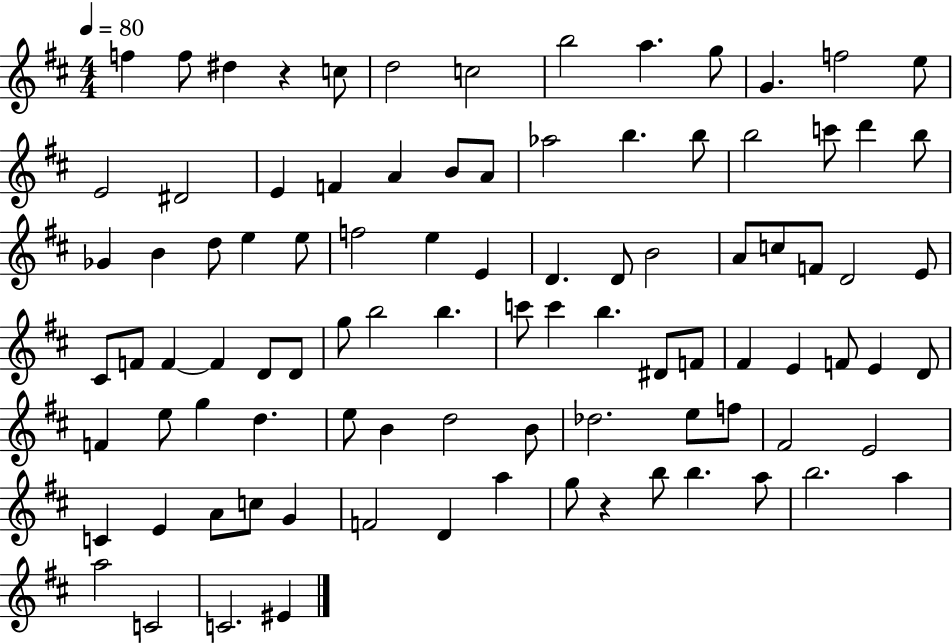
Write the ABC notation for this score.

X:1
T:
M:4/4
L:1/8
Q:1/4=80
K:D
=f2 =f ^d2 z2 =c | d4 =c4 | b4 a3 g | G3 =f4 e |
E4 ^D4 | E2 =F2 A2 B A | _a4 b3 b | b4 =c' d'2 b |
_G2 B2 d e2 e | =f4 e2 E2 | D3 D B4 | A =c =F D4 E |
C =F =F2- =F2 D D | g b4 b3 | =c' =c'2 b3 ^D =F | F2 E2 =F E2 D |
=F2 e g2 d3 | e B2 d4 B | _d6 e =f | F4 E4 |
=C2 E2 A =c G2 | =F4 D2 a2 | g z2 b b3 a | b6 a2 |
a4 =C4 | =C6 ^E2 |]